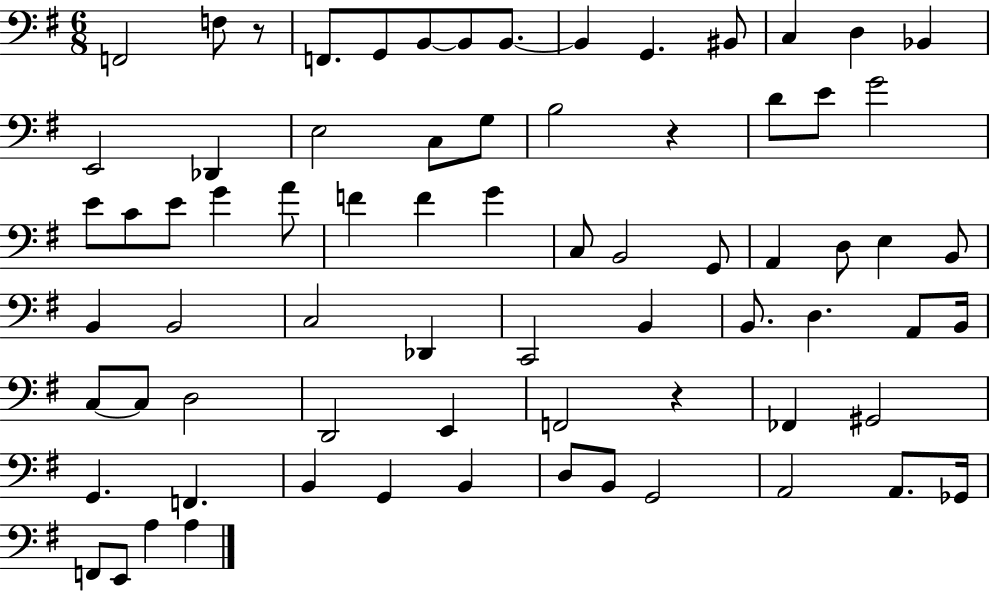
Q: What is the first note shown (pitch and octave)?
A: F2